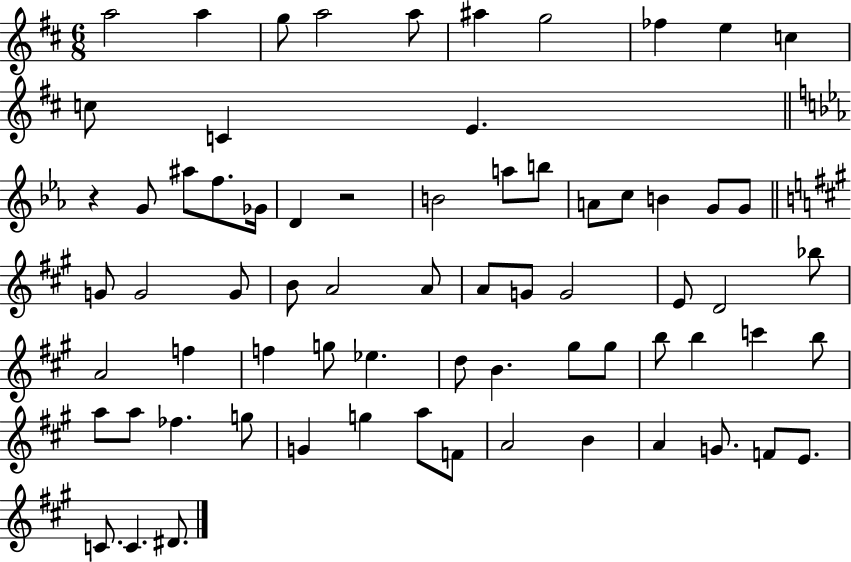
X:1
T:
M:6/8
L:1/8
K:D
a4 a2 | g a4 a | ^a2 g4 | _f2 e2 =c2 |
=c =C2 E3 ||
K:Cm
z2 G ^a f3/2 _G/2 | D2 z4 | =B4 =a =b | =A c =B2 G G ||
K:A
=G =G4 =G | B A4 A | A =G =G4 | E D4 _b |
A4 =f2 | =f2 =g _e3 | d B3 g g | b b2 =c'2 b |
a a _f3 =g | =G2 =g2 a =F | A4 B2 | A2 =G3/2 =F E3/2 |
=C3/2 =C3 ^D3/2 |]